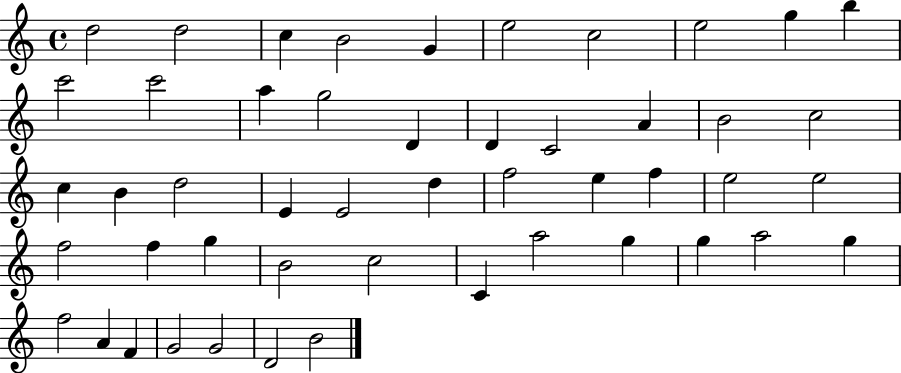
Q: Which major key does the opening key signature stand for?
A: C major